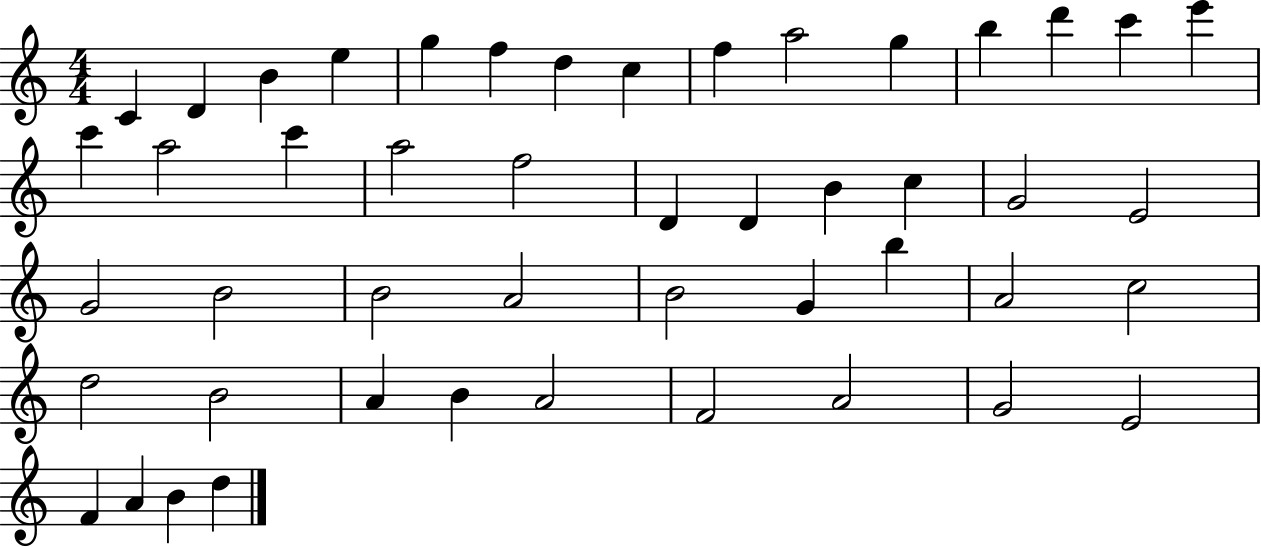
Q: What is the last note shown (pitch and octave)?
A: D5